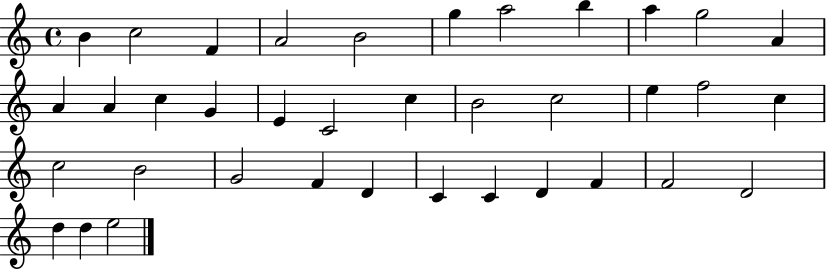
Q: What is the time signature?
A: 4/4